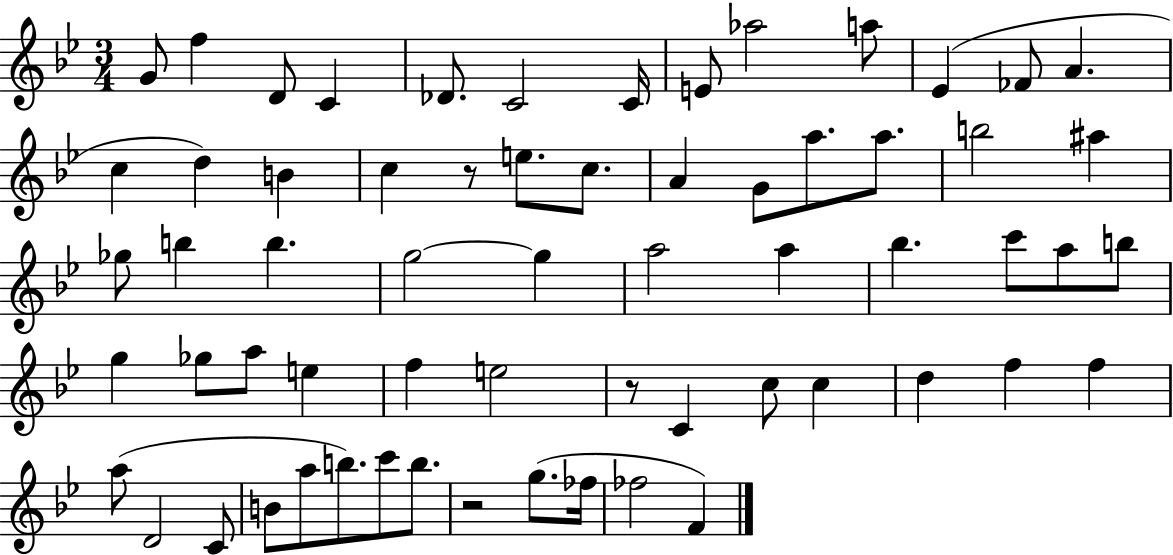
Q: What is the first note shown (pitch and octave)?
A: G4